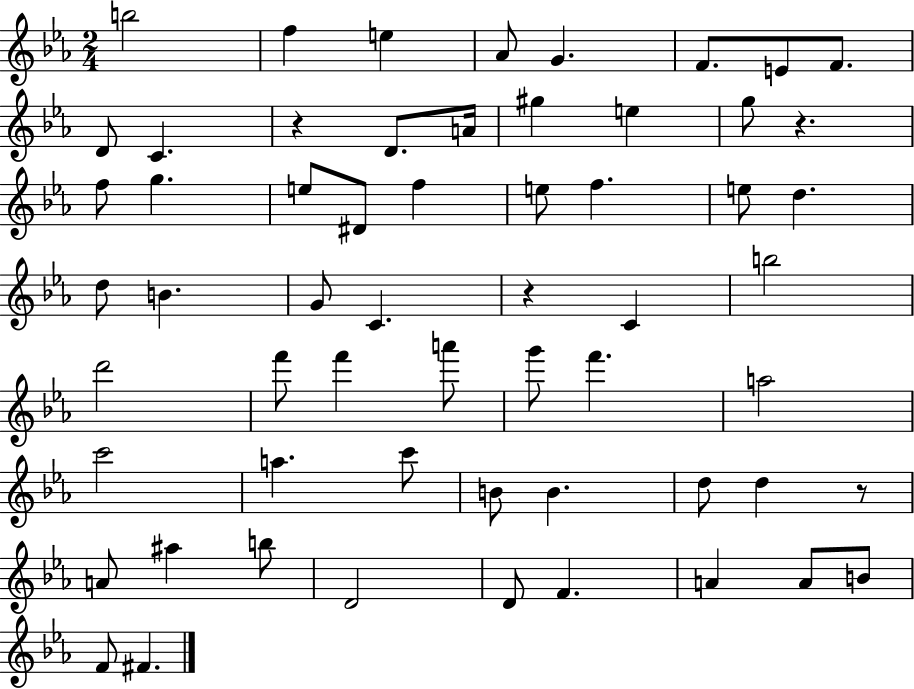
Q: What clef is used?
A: treble